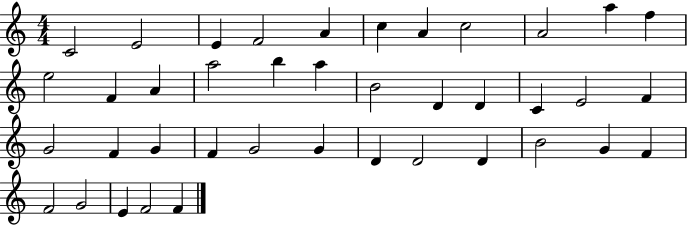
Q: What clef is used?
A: treble